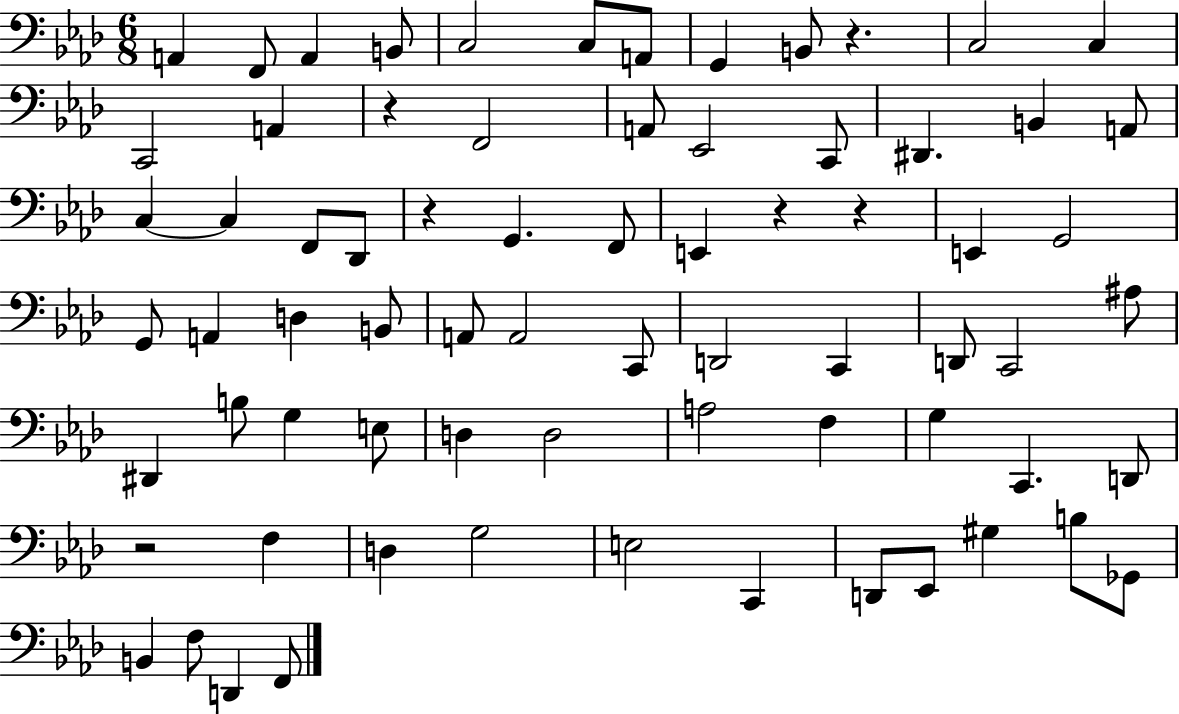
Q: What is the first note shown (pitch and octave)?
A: A2